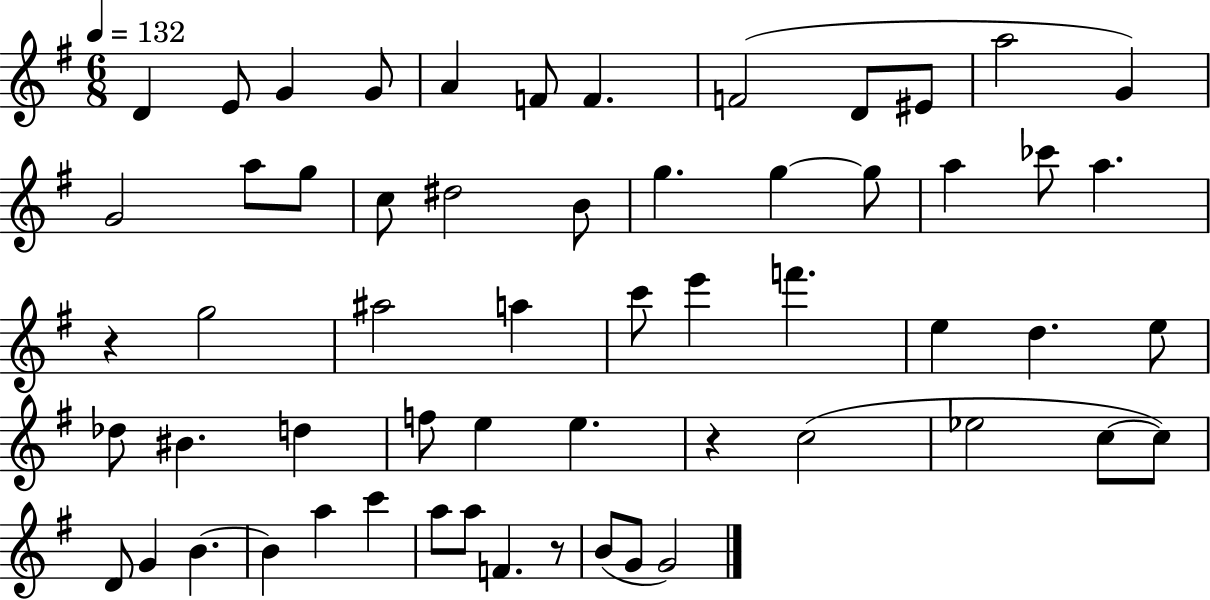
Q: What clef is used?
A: treble